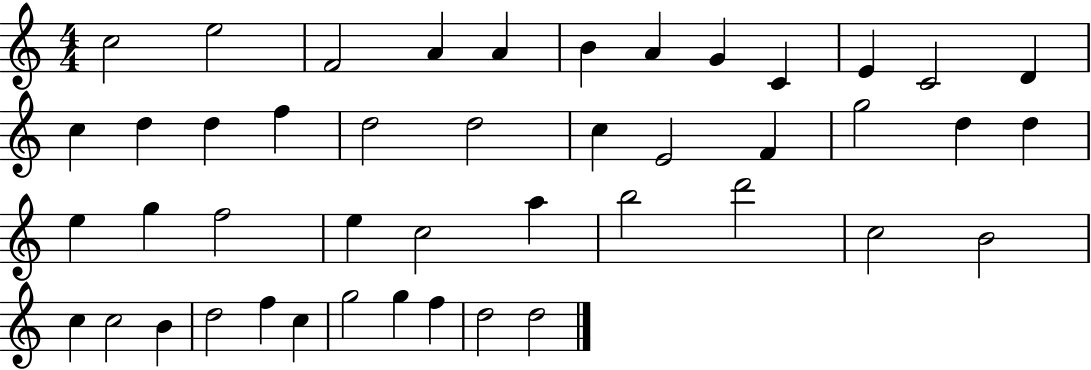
{
  \clef treble
  \numericTimeSignature
  \time 4/4
  \key c \major
  c''2 e''2 | f'2 a'4 a'4 | b'4 a'4 g'4 c'4 | e'4 c'2 d'4 | \break c''4 d''4 d''4 f''4 | d''2 d''2 | c''4 e'2 f'4 | g''2 d''4 d''4 | \break e''4 g''4 f''2 | e''4 c''2 a''4 | b''2 d'''2 | c''2 b'2 | \break c''4 c''2 b'4 | d''2 f''4 c''4 | g''2 g''4 f''4 | d''2 d''2 | \break \bar "|."
}